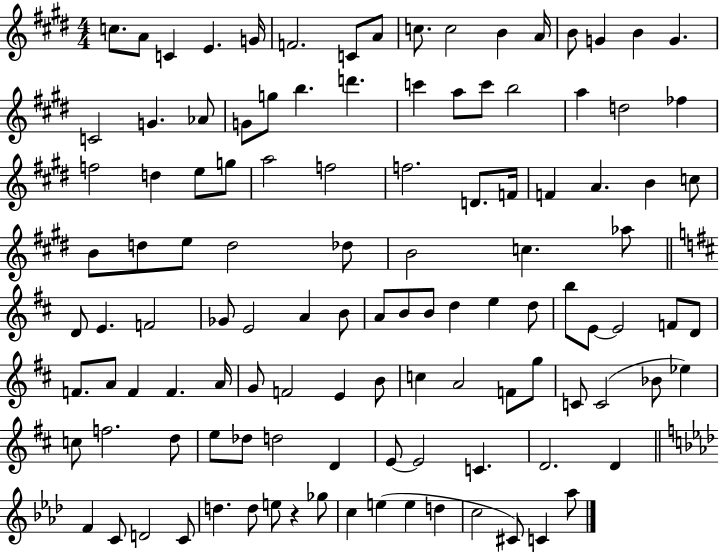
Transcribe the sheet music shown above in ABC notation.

X:1
T:
M:4/4
L:1/8
K:E
=c3/2 A =C2 E3 =G/2 | =F6 =C A | =c3/2 =c4 B2 A/2 | B =G2 B2 =G3 |
=C4 =G3 _A | =G =g b3 =d'3 | =c'2 a =c' b4 | a2 =d4 _f2 |
=f4 =d2 e =g | a4 =f4 | =f6 =D3/2 =F/2 | =F2 A3 B2 =c |
B =d e =d4 _d | B4 =c3 _a ||
K:Bm
D E3 =F4 | _G E4 A2 B | A B B d2 e2 d | b E- E4 =F D |
=F3/2 A =F2 =F3 A/2 | G =F4 E2 B | =c2 A4 =F g | =C (=C4 _B _e2) |
=c =f6 d | e _d =d4 =D2 | E- E4 =C3 | D6 D2 ||
K:Ab
F2 C =D4 C | =d3 =d =e z2 _g | c2 (=e2 =e2 =d2 | c4 ^C) =C2 a |]